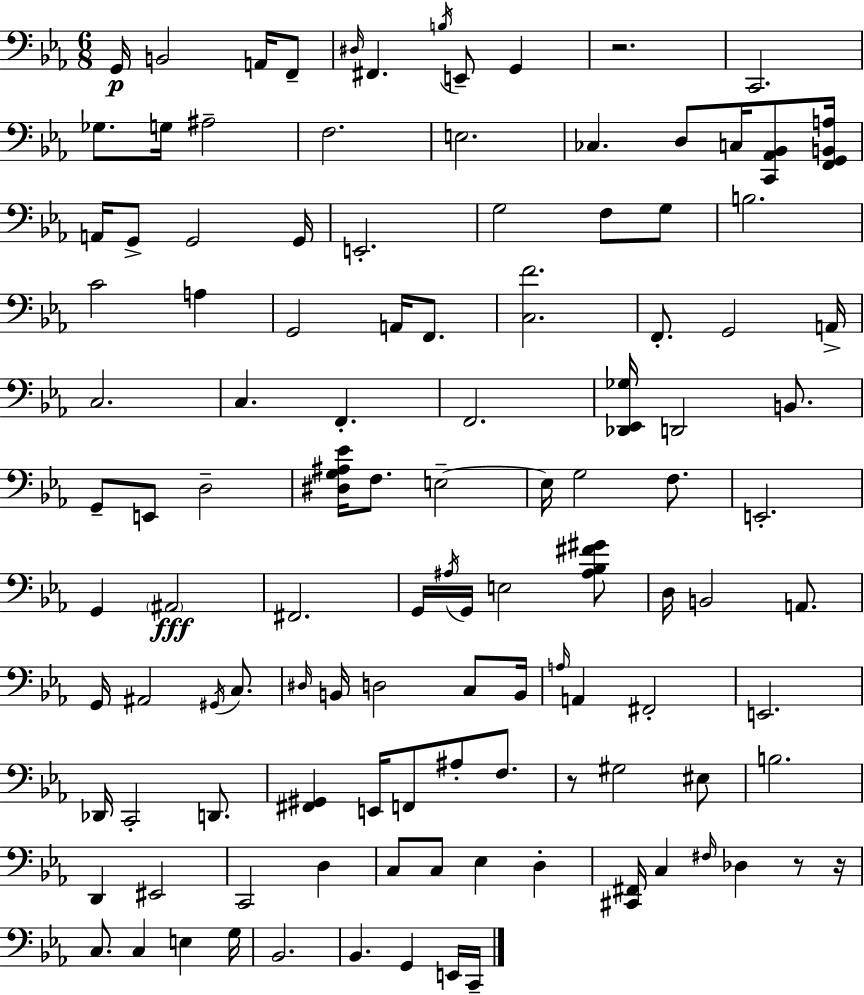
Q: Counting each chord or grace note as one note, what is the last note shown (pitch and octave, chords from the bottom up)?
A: C2